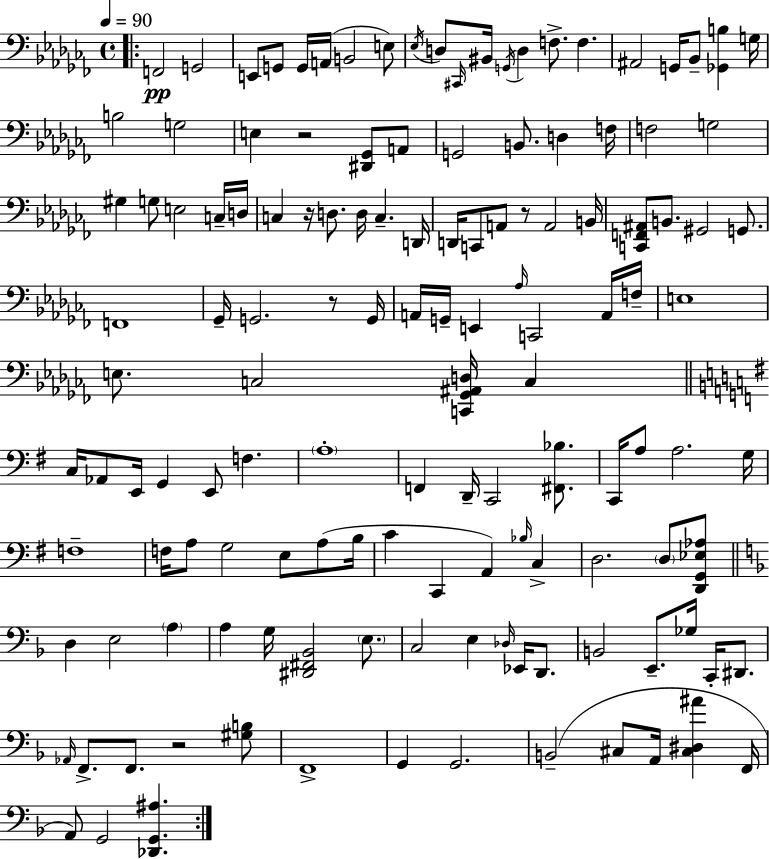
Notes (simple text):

F2/h G2/h E2/e G2/e G2/s A2/s B2/h E3/e {Eb3/s} D3/e {C#2/s} B#2/s {G2/s} D3/q F3/e. F3/q. A#2/h G2/s Bb2/e [Gb2,B3]/q G3/s B3/h G3/h E3/q R/h [D#2,Gb2]/e A2/e G2/h B2/e. D3/q F3/s F3/h G3/h G#3/q G3/e E3/h C3/s D3/s C3/q R/s D3/e. D3/s C3/q. D2/s D2/s C2/e A2/e R/e A2/h B2/s [C2,F2,A#2]/e B2/e. G#2/h G2/e. F2/w Gb2/s G2/h. R/e G2/s A2/s G2/s E2/q {Ab3/s} C2/h A2/s F3/s E3/w E3/e. C3/h [C2,Gb2,A#2,D3]/s C3/q C3/s Ab2/e E2/s G2/q E2/e F3/q. A3/w F2/q D2/s C2/h [F#2,Bb3]/e. C2/s A3/e A3/h. G3/s F3/w F3/s A3/e G3/h E3/e A3/e B3/s C4/q C2/q A2/q {Bb3/s} C3/q D3/h. D3/e [D2,G2,Eb3,Ab3]/e D3/q E3/h A3/q A3/q G3/s [D#2,F#2,Bb2]/h E3/e. C3/h E3/q {Db3/s} Eb2/s D2/e. B2/h E2/e. Gb3/s C2/s D#2/e. {Ab2/s} F2/e. F2/e. R/h [G#3,B3]/e F2/w G2/q G2/h. B2/h C#3/e A2/s [C#3,D#3,A#4]/q F2/s A2/e G2/h [Db2,G2,A#3]/q.